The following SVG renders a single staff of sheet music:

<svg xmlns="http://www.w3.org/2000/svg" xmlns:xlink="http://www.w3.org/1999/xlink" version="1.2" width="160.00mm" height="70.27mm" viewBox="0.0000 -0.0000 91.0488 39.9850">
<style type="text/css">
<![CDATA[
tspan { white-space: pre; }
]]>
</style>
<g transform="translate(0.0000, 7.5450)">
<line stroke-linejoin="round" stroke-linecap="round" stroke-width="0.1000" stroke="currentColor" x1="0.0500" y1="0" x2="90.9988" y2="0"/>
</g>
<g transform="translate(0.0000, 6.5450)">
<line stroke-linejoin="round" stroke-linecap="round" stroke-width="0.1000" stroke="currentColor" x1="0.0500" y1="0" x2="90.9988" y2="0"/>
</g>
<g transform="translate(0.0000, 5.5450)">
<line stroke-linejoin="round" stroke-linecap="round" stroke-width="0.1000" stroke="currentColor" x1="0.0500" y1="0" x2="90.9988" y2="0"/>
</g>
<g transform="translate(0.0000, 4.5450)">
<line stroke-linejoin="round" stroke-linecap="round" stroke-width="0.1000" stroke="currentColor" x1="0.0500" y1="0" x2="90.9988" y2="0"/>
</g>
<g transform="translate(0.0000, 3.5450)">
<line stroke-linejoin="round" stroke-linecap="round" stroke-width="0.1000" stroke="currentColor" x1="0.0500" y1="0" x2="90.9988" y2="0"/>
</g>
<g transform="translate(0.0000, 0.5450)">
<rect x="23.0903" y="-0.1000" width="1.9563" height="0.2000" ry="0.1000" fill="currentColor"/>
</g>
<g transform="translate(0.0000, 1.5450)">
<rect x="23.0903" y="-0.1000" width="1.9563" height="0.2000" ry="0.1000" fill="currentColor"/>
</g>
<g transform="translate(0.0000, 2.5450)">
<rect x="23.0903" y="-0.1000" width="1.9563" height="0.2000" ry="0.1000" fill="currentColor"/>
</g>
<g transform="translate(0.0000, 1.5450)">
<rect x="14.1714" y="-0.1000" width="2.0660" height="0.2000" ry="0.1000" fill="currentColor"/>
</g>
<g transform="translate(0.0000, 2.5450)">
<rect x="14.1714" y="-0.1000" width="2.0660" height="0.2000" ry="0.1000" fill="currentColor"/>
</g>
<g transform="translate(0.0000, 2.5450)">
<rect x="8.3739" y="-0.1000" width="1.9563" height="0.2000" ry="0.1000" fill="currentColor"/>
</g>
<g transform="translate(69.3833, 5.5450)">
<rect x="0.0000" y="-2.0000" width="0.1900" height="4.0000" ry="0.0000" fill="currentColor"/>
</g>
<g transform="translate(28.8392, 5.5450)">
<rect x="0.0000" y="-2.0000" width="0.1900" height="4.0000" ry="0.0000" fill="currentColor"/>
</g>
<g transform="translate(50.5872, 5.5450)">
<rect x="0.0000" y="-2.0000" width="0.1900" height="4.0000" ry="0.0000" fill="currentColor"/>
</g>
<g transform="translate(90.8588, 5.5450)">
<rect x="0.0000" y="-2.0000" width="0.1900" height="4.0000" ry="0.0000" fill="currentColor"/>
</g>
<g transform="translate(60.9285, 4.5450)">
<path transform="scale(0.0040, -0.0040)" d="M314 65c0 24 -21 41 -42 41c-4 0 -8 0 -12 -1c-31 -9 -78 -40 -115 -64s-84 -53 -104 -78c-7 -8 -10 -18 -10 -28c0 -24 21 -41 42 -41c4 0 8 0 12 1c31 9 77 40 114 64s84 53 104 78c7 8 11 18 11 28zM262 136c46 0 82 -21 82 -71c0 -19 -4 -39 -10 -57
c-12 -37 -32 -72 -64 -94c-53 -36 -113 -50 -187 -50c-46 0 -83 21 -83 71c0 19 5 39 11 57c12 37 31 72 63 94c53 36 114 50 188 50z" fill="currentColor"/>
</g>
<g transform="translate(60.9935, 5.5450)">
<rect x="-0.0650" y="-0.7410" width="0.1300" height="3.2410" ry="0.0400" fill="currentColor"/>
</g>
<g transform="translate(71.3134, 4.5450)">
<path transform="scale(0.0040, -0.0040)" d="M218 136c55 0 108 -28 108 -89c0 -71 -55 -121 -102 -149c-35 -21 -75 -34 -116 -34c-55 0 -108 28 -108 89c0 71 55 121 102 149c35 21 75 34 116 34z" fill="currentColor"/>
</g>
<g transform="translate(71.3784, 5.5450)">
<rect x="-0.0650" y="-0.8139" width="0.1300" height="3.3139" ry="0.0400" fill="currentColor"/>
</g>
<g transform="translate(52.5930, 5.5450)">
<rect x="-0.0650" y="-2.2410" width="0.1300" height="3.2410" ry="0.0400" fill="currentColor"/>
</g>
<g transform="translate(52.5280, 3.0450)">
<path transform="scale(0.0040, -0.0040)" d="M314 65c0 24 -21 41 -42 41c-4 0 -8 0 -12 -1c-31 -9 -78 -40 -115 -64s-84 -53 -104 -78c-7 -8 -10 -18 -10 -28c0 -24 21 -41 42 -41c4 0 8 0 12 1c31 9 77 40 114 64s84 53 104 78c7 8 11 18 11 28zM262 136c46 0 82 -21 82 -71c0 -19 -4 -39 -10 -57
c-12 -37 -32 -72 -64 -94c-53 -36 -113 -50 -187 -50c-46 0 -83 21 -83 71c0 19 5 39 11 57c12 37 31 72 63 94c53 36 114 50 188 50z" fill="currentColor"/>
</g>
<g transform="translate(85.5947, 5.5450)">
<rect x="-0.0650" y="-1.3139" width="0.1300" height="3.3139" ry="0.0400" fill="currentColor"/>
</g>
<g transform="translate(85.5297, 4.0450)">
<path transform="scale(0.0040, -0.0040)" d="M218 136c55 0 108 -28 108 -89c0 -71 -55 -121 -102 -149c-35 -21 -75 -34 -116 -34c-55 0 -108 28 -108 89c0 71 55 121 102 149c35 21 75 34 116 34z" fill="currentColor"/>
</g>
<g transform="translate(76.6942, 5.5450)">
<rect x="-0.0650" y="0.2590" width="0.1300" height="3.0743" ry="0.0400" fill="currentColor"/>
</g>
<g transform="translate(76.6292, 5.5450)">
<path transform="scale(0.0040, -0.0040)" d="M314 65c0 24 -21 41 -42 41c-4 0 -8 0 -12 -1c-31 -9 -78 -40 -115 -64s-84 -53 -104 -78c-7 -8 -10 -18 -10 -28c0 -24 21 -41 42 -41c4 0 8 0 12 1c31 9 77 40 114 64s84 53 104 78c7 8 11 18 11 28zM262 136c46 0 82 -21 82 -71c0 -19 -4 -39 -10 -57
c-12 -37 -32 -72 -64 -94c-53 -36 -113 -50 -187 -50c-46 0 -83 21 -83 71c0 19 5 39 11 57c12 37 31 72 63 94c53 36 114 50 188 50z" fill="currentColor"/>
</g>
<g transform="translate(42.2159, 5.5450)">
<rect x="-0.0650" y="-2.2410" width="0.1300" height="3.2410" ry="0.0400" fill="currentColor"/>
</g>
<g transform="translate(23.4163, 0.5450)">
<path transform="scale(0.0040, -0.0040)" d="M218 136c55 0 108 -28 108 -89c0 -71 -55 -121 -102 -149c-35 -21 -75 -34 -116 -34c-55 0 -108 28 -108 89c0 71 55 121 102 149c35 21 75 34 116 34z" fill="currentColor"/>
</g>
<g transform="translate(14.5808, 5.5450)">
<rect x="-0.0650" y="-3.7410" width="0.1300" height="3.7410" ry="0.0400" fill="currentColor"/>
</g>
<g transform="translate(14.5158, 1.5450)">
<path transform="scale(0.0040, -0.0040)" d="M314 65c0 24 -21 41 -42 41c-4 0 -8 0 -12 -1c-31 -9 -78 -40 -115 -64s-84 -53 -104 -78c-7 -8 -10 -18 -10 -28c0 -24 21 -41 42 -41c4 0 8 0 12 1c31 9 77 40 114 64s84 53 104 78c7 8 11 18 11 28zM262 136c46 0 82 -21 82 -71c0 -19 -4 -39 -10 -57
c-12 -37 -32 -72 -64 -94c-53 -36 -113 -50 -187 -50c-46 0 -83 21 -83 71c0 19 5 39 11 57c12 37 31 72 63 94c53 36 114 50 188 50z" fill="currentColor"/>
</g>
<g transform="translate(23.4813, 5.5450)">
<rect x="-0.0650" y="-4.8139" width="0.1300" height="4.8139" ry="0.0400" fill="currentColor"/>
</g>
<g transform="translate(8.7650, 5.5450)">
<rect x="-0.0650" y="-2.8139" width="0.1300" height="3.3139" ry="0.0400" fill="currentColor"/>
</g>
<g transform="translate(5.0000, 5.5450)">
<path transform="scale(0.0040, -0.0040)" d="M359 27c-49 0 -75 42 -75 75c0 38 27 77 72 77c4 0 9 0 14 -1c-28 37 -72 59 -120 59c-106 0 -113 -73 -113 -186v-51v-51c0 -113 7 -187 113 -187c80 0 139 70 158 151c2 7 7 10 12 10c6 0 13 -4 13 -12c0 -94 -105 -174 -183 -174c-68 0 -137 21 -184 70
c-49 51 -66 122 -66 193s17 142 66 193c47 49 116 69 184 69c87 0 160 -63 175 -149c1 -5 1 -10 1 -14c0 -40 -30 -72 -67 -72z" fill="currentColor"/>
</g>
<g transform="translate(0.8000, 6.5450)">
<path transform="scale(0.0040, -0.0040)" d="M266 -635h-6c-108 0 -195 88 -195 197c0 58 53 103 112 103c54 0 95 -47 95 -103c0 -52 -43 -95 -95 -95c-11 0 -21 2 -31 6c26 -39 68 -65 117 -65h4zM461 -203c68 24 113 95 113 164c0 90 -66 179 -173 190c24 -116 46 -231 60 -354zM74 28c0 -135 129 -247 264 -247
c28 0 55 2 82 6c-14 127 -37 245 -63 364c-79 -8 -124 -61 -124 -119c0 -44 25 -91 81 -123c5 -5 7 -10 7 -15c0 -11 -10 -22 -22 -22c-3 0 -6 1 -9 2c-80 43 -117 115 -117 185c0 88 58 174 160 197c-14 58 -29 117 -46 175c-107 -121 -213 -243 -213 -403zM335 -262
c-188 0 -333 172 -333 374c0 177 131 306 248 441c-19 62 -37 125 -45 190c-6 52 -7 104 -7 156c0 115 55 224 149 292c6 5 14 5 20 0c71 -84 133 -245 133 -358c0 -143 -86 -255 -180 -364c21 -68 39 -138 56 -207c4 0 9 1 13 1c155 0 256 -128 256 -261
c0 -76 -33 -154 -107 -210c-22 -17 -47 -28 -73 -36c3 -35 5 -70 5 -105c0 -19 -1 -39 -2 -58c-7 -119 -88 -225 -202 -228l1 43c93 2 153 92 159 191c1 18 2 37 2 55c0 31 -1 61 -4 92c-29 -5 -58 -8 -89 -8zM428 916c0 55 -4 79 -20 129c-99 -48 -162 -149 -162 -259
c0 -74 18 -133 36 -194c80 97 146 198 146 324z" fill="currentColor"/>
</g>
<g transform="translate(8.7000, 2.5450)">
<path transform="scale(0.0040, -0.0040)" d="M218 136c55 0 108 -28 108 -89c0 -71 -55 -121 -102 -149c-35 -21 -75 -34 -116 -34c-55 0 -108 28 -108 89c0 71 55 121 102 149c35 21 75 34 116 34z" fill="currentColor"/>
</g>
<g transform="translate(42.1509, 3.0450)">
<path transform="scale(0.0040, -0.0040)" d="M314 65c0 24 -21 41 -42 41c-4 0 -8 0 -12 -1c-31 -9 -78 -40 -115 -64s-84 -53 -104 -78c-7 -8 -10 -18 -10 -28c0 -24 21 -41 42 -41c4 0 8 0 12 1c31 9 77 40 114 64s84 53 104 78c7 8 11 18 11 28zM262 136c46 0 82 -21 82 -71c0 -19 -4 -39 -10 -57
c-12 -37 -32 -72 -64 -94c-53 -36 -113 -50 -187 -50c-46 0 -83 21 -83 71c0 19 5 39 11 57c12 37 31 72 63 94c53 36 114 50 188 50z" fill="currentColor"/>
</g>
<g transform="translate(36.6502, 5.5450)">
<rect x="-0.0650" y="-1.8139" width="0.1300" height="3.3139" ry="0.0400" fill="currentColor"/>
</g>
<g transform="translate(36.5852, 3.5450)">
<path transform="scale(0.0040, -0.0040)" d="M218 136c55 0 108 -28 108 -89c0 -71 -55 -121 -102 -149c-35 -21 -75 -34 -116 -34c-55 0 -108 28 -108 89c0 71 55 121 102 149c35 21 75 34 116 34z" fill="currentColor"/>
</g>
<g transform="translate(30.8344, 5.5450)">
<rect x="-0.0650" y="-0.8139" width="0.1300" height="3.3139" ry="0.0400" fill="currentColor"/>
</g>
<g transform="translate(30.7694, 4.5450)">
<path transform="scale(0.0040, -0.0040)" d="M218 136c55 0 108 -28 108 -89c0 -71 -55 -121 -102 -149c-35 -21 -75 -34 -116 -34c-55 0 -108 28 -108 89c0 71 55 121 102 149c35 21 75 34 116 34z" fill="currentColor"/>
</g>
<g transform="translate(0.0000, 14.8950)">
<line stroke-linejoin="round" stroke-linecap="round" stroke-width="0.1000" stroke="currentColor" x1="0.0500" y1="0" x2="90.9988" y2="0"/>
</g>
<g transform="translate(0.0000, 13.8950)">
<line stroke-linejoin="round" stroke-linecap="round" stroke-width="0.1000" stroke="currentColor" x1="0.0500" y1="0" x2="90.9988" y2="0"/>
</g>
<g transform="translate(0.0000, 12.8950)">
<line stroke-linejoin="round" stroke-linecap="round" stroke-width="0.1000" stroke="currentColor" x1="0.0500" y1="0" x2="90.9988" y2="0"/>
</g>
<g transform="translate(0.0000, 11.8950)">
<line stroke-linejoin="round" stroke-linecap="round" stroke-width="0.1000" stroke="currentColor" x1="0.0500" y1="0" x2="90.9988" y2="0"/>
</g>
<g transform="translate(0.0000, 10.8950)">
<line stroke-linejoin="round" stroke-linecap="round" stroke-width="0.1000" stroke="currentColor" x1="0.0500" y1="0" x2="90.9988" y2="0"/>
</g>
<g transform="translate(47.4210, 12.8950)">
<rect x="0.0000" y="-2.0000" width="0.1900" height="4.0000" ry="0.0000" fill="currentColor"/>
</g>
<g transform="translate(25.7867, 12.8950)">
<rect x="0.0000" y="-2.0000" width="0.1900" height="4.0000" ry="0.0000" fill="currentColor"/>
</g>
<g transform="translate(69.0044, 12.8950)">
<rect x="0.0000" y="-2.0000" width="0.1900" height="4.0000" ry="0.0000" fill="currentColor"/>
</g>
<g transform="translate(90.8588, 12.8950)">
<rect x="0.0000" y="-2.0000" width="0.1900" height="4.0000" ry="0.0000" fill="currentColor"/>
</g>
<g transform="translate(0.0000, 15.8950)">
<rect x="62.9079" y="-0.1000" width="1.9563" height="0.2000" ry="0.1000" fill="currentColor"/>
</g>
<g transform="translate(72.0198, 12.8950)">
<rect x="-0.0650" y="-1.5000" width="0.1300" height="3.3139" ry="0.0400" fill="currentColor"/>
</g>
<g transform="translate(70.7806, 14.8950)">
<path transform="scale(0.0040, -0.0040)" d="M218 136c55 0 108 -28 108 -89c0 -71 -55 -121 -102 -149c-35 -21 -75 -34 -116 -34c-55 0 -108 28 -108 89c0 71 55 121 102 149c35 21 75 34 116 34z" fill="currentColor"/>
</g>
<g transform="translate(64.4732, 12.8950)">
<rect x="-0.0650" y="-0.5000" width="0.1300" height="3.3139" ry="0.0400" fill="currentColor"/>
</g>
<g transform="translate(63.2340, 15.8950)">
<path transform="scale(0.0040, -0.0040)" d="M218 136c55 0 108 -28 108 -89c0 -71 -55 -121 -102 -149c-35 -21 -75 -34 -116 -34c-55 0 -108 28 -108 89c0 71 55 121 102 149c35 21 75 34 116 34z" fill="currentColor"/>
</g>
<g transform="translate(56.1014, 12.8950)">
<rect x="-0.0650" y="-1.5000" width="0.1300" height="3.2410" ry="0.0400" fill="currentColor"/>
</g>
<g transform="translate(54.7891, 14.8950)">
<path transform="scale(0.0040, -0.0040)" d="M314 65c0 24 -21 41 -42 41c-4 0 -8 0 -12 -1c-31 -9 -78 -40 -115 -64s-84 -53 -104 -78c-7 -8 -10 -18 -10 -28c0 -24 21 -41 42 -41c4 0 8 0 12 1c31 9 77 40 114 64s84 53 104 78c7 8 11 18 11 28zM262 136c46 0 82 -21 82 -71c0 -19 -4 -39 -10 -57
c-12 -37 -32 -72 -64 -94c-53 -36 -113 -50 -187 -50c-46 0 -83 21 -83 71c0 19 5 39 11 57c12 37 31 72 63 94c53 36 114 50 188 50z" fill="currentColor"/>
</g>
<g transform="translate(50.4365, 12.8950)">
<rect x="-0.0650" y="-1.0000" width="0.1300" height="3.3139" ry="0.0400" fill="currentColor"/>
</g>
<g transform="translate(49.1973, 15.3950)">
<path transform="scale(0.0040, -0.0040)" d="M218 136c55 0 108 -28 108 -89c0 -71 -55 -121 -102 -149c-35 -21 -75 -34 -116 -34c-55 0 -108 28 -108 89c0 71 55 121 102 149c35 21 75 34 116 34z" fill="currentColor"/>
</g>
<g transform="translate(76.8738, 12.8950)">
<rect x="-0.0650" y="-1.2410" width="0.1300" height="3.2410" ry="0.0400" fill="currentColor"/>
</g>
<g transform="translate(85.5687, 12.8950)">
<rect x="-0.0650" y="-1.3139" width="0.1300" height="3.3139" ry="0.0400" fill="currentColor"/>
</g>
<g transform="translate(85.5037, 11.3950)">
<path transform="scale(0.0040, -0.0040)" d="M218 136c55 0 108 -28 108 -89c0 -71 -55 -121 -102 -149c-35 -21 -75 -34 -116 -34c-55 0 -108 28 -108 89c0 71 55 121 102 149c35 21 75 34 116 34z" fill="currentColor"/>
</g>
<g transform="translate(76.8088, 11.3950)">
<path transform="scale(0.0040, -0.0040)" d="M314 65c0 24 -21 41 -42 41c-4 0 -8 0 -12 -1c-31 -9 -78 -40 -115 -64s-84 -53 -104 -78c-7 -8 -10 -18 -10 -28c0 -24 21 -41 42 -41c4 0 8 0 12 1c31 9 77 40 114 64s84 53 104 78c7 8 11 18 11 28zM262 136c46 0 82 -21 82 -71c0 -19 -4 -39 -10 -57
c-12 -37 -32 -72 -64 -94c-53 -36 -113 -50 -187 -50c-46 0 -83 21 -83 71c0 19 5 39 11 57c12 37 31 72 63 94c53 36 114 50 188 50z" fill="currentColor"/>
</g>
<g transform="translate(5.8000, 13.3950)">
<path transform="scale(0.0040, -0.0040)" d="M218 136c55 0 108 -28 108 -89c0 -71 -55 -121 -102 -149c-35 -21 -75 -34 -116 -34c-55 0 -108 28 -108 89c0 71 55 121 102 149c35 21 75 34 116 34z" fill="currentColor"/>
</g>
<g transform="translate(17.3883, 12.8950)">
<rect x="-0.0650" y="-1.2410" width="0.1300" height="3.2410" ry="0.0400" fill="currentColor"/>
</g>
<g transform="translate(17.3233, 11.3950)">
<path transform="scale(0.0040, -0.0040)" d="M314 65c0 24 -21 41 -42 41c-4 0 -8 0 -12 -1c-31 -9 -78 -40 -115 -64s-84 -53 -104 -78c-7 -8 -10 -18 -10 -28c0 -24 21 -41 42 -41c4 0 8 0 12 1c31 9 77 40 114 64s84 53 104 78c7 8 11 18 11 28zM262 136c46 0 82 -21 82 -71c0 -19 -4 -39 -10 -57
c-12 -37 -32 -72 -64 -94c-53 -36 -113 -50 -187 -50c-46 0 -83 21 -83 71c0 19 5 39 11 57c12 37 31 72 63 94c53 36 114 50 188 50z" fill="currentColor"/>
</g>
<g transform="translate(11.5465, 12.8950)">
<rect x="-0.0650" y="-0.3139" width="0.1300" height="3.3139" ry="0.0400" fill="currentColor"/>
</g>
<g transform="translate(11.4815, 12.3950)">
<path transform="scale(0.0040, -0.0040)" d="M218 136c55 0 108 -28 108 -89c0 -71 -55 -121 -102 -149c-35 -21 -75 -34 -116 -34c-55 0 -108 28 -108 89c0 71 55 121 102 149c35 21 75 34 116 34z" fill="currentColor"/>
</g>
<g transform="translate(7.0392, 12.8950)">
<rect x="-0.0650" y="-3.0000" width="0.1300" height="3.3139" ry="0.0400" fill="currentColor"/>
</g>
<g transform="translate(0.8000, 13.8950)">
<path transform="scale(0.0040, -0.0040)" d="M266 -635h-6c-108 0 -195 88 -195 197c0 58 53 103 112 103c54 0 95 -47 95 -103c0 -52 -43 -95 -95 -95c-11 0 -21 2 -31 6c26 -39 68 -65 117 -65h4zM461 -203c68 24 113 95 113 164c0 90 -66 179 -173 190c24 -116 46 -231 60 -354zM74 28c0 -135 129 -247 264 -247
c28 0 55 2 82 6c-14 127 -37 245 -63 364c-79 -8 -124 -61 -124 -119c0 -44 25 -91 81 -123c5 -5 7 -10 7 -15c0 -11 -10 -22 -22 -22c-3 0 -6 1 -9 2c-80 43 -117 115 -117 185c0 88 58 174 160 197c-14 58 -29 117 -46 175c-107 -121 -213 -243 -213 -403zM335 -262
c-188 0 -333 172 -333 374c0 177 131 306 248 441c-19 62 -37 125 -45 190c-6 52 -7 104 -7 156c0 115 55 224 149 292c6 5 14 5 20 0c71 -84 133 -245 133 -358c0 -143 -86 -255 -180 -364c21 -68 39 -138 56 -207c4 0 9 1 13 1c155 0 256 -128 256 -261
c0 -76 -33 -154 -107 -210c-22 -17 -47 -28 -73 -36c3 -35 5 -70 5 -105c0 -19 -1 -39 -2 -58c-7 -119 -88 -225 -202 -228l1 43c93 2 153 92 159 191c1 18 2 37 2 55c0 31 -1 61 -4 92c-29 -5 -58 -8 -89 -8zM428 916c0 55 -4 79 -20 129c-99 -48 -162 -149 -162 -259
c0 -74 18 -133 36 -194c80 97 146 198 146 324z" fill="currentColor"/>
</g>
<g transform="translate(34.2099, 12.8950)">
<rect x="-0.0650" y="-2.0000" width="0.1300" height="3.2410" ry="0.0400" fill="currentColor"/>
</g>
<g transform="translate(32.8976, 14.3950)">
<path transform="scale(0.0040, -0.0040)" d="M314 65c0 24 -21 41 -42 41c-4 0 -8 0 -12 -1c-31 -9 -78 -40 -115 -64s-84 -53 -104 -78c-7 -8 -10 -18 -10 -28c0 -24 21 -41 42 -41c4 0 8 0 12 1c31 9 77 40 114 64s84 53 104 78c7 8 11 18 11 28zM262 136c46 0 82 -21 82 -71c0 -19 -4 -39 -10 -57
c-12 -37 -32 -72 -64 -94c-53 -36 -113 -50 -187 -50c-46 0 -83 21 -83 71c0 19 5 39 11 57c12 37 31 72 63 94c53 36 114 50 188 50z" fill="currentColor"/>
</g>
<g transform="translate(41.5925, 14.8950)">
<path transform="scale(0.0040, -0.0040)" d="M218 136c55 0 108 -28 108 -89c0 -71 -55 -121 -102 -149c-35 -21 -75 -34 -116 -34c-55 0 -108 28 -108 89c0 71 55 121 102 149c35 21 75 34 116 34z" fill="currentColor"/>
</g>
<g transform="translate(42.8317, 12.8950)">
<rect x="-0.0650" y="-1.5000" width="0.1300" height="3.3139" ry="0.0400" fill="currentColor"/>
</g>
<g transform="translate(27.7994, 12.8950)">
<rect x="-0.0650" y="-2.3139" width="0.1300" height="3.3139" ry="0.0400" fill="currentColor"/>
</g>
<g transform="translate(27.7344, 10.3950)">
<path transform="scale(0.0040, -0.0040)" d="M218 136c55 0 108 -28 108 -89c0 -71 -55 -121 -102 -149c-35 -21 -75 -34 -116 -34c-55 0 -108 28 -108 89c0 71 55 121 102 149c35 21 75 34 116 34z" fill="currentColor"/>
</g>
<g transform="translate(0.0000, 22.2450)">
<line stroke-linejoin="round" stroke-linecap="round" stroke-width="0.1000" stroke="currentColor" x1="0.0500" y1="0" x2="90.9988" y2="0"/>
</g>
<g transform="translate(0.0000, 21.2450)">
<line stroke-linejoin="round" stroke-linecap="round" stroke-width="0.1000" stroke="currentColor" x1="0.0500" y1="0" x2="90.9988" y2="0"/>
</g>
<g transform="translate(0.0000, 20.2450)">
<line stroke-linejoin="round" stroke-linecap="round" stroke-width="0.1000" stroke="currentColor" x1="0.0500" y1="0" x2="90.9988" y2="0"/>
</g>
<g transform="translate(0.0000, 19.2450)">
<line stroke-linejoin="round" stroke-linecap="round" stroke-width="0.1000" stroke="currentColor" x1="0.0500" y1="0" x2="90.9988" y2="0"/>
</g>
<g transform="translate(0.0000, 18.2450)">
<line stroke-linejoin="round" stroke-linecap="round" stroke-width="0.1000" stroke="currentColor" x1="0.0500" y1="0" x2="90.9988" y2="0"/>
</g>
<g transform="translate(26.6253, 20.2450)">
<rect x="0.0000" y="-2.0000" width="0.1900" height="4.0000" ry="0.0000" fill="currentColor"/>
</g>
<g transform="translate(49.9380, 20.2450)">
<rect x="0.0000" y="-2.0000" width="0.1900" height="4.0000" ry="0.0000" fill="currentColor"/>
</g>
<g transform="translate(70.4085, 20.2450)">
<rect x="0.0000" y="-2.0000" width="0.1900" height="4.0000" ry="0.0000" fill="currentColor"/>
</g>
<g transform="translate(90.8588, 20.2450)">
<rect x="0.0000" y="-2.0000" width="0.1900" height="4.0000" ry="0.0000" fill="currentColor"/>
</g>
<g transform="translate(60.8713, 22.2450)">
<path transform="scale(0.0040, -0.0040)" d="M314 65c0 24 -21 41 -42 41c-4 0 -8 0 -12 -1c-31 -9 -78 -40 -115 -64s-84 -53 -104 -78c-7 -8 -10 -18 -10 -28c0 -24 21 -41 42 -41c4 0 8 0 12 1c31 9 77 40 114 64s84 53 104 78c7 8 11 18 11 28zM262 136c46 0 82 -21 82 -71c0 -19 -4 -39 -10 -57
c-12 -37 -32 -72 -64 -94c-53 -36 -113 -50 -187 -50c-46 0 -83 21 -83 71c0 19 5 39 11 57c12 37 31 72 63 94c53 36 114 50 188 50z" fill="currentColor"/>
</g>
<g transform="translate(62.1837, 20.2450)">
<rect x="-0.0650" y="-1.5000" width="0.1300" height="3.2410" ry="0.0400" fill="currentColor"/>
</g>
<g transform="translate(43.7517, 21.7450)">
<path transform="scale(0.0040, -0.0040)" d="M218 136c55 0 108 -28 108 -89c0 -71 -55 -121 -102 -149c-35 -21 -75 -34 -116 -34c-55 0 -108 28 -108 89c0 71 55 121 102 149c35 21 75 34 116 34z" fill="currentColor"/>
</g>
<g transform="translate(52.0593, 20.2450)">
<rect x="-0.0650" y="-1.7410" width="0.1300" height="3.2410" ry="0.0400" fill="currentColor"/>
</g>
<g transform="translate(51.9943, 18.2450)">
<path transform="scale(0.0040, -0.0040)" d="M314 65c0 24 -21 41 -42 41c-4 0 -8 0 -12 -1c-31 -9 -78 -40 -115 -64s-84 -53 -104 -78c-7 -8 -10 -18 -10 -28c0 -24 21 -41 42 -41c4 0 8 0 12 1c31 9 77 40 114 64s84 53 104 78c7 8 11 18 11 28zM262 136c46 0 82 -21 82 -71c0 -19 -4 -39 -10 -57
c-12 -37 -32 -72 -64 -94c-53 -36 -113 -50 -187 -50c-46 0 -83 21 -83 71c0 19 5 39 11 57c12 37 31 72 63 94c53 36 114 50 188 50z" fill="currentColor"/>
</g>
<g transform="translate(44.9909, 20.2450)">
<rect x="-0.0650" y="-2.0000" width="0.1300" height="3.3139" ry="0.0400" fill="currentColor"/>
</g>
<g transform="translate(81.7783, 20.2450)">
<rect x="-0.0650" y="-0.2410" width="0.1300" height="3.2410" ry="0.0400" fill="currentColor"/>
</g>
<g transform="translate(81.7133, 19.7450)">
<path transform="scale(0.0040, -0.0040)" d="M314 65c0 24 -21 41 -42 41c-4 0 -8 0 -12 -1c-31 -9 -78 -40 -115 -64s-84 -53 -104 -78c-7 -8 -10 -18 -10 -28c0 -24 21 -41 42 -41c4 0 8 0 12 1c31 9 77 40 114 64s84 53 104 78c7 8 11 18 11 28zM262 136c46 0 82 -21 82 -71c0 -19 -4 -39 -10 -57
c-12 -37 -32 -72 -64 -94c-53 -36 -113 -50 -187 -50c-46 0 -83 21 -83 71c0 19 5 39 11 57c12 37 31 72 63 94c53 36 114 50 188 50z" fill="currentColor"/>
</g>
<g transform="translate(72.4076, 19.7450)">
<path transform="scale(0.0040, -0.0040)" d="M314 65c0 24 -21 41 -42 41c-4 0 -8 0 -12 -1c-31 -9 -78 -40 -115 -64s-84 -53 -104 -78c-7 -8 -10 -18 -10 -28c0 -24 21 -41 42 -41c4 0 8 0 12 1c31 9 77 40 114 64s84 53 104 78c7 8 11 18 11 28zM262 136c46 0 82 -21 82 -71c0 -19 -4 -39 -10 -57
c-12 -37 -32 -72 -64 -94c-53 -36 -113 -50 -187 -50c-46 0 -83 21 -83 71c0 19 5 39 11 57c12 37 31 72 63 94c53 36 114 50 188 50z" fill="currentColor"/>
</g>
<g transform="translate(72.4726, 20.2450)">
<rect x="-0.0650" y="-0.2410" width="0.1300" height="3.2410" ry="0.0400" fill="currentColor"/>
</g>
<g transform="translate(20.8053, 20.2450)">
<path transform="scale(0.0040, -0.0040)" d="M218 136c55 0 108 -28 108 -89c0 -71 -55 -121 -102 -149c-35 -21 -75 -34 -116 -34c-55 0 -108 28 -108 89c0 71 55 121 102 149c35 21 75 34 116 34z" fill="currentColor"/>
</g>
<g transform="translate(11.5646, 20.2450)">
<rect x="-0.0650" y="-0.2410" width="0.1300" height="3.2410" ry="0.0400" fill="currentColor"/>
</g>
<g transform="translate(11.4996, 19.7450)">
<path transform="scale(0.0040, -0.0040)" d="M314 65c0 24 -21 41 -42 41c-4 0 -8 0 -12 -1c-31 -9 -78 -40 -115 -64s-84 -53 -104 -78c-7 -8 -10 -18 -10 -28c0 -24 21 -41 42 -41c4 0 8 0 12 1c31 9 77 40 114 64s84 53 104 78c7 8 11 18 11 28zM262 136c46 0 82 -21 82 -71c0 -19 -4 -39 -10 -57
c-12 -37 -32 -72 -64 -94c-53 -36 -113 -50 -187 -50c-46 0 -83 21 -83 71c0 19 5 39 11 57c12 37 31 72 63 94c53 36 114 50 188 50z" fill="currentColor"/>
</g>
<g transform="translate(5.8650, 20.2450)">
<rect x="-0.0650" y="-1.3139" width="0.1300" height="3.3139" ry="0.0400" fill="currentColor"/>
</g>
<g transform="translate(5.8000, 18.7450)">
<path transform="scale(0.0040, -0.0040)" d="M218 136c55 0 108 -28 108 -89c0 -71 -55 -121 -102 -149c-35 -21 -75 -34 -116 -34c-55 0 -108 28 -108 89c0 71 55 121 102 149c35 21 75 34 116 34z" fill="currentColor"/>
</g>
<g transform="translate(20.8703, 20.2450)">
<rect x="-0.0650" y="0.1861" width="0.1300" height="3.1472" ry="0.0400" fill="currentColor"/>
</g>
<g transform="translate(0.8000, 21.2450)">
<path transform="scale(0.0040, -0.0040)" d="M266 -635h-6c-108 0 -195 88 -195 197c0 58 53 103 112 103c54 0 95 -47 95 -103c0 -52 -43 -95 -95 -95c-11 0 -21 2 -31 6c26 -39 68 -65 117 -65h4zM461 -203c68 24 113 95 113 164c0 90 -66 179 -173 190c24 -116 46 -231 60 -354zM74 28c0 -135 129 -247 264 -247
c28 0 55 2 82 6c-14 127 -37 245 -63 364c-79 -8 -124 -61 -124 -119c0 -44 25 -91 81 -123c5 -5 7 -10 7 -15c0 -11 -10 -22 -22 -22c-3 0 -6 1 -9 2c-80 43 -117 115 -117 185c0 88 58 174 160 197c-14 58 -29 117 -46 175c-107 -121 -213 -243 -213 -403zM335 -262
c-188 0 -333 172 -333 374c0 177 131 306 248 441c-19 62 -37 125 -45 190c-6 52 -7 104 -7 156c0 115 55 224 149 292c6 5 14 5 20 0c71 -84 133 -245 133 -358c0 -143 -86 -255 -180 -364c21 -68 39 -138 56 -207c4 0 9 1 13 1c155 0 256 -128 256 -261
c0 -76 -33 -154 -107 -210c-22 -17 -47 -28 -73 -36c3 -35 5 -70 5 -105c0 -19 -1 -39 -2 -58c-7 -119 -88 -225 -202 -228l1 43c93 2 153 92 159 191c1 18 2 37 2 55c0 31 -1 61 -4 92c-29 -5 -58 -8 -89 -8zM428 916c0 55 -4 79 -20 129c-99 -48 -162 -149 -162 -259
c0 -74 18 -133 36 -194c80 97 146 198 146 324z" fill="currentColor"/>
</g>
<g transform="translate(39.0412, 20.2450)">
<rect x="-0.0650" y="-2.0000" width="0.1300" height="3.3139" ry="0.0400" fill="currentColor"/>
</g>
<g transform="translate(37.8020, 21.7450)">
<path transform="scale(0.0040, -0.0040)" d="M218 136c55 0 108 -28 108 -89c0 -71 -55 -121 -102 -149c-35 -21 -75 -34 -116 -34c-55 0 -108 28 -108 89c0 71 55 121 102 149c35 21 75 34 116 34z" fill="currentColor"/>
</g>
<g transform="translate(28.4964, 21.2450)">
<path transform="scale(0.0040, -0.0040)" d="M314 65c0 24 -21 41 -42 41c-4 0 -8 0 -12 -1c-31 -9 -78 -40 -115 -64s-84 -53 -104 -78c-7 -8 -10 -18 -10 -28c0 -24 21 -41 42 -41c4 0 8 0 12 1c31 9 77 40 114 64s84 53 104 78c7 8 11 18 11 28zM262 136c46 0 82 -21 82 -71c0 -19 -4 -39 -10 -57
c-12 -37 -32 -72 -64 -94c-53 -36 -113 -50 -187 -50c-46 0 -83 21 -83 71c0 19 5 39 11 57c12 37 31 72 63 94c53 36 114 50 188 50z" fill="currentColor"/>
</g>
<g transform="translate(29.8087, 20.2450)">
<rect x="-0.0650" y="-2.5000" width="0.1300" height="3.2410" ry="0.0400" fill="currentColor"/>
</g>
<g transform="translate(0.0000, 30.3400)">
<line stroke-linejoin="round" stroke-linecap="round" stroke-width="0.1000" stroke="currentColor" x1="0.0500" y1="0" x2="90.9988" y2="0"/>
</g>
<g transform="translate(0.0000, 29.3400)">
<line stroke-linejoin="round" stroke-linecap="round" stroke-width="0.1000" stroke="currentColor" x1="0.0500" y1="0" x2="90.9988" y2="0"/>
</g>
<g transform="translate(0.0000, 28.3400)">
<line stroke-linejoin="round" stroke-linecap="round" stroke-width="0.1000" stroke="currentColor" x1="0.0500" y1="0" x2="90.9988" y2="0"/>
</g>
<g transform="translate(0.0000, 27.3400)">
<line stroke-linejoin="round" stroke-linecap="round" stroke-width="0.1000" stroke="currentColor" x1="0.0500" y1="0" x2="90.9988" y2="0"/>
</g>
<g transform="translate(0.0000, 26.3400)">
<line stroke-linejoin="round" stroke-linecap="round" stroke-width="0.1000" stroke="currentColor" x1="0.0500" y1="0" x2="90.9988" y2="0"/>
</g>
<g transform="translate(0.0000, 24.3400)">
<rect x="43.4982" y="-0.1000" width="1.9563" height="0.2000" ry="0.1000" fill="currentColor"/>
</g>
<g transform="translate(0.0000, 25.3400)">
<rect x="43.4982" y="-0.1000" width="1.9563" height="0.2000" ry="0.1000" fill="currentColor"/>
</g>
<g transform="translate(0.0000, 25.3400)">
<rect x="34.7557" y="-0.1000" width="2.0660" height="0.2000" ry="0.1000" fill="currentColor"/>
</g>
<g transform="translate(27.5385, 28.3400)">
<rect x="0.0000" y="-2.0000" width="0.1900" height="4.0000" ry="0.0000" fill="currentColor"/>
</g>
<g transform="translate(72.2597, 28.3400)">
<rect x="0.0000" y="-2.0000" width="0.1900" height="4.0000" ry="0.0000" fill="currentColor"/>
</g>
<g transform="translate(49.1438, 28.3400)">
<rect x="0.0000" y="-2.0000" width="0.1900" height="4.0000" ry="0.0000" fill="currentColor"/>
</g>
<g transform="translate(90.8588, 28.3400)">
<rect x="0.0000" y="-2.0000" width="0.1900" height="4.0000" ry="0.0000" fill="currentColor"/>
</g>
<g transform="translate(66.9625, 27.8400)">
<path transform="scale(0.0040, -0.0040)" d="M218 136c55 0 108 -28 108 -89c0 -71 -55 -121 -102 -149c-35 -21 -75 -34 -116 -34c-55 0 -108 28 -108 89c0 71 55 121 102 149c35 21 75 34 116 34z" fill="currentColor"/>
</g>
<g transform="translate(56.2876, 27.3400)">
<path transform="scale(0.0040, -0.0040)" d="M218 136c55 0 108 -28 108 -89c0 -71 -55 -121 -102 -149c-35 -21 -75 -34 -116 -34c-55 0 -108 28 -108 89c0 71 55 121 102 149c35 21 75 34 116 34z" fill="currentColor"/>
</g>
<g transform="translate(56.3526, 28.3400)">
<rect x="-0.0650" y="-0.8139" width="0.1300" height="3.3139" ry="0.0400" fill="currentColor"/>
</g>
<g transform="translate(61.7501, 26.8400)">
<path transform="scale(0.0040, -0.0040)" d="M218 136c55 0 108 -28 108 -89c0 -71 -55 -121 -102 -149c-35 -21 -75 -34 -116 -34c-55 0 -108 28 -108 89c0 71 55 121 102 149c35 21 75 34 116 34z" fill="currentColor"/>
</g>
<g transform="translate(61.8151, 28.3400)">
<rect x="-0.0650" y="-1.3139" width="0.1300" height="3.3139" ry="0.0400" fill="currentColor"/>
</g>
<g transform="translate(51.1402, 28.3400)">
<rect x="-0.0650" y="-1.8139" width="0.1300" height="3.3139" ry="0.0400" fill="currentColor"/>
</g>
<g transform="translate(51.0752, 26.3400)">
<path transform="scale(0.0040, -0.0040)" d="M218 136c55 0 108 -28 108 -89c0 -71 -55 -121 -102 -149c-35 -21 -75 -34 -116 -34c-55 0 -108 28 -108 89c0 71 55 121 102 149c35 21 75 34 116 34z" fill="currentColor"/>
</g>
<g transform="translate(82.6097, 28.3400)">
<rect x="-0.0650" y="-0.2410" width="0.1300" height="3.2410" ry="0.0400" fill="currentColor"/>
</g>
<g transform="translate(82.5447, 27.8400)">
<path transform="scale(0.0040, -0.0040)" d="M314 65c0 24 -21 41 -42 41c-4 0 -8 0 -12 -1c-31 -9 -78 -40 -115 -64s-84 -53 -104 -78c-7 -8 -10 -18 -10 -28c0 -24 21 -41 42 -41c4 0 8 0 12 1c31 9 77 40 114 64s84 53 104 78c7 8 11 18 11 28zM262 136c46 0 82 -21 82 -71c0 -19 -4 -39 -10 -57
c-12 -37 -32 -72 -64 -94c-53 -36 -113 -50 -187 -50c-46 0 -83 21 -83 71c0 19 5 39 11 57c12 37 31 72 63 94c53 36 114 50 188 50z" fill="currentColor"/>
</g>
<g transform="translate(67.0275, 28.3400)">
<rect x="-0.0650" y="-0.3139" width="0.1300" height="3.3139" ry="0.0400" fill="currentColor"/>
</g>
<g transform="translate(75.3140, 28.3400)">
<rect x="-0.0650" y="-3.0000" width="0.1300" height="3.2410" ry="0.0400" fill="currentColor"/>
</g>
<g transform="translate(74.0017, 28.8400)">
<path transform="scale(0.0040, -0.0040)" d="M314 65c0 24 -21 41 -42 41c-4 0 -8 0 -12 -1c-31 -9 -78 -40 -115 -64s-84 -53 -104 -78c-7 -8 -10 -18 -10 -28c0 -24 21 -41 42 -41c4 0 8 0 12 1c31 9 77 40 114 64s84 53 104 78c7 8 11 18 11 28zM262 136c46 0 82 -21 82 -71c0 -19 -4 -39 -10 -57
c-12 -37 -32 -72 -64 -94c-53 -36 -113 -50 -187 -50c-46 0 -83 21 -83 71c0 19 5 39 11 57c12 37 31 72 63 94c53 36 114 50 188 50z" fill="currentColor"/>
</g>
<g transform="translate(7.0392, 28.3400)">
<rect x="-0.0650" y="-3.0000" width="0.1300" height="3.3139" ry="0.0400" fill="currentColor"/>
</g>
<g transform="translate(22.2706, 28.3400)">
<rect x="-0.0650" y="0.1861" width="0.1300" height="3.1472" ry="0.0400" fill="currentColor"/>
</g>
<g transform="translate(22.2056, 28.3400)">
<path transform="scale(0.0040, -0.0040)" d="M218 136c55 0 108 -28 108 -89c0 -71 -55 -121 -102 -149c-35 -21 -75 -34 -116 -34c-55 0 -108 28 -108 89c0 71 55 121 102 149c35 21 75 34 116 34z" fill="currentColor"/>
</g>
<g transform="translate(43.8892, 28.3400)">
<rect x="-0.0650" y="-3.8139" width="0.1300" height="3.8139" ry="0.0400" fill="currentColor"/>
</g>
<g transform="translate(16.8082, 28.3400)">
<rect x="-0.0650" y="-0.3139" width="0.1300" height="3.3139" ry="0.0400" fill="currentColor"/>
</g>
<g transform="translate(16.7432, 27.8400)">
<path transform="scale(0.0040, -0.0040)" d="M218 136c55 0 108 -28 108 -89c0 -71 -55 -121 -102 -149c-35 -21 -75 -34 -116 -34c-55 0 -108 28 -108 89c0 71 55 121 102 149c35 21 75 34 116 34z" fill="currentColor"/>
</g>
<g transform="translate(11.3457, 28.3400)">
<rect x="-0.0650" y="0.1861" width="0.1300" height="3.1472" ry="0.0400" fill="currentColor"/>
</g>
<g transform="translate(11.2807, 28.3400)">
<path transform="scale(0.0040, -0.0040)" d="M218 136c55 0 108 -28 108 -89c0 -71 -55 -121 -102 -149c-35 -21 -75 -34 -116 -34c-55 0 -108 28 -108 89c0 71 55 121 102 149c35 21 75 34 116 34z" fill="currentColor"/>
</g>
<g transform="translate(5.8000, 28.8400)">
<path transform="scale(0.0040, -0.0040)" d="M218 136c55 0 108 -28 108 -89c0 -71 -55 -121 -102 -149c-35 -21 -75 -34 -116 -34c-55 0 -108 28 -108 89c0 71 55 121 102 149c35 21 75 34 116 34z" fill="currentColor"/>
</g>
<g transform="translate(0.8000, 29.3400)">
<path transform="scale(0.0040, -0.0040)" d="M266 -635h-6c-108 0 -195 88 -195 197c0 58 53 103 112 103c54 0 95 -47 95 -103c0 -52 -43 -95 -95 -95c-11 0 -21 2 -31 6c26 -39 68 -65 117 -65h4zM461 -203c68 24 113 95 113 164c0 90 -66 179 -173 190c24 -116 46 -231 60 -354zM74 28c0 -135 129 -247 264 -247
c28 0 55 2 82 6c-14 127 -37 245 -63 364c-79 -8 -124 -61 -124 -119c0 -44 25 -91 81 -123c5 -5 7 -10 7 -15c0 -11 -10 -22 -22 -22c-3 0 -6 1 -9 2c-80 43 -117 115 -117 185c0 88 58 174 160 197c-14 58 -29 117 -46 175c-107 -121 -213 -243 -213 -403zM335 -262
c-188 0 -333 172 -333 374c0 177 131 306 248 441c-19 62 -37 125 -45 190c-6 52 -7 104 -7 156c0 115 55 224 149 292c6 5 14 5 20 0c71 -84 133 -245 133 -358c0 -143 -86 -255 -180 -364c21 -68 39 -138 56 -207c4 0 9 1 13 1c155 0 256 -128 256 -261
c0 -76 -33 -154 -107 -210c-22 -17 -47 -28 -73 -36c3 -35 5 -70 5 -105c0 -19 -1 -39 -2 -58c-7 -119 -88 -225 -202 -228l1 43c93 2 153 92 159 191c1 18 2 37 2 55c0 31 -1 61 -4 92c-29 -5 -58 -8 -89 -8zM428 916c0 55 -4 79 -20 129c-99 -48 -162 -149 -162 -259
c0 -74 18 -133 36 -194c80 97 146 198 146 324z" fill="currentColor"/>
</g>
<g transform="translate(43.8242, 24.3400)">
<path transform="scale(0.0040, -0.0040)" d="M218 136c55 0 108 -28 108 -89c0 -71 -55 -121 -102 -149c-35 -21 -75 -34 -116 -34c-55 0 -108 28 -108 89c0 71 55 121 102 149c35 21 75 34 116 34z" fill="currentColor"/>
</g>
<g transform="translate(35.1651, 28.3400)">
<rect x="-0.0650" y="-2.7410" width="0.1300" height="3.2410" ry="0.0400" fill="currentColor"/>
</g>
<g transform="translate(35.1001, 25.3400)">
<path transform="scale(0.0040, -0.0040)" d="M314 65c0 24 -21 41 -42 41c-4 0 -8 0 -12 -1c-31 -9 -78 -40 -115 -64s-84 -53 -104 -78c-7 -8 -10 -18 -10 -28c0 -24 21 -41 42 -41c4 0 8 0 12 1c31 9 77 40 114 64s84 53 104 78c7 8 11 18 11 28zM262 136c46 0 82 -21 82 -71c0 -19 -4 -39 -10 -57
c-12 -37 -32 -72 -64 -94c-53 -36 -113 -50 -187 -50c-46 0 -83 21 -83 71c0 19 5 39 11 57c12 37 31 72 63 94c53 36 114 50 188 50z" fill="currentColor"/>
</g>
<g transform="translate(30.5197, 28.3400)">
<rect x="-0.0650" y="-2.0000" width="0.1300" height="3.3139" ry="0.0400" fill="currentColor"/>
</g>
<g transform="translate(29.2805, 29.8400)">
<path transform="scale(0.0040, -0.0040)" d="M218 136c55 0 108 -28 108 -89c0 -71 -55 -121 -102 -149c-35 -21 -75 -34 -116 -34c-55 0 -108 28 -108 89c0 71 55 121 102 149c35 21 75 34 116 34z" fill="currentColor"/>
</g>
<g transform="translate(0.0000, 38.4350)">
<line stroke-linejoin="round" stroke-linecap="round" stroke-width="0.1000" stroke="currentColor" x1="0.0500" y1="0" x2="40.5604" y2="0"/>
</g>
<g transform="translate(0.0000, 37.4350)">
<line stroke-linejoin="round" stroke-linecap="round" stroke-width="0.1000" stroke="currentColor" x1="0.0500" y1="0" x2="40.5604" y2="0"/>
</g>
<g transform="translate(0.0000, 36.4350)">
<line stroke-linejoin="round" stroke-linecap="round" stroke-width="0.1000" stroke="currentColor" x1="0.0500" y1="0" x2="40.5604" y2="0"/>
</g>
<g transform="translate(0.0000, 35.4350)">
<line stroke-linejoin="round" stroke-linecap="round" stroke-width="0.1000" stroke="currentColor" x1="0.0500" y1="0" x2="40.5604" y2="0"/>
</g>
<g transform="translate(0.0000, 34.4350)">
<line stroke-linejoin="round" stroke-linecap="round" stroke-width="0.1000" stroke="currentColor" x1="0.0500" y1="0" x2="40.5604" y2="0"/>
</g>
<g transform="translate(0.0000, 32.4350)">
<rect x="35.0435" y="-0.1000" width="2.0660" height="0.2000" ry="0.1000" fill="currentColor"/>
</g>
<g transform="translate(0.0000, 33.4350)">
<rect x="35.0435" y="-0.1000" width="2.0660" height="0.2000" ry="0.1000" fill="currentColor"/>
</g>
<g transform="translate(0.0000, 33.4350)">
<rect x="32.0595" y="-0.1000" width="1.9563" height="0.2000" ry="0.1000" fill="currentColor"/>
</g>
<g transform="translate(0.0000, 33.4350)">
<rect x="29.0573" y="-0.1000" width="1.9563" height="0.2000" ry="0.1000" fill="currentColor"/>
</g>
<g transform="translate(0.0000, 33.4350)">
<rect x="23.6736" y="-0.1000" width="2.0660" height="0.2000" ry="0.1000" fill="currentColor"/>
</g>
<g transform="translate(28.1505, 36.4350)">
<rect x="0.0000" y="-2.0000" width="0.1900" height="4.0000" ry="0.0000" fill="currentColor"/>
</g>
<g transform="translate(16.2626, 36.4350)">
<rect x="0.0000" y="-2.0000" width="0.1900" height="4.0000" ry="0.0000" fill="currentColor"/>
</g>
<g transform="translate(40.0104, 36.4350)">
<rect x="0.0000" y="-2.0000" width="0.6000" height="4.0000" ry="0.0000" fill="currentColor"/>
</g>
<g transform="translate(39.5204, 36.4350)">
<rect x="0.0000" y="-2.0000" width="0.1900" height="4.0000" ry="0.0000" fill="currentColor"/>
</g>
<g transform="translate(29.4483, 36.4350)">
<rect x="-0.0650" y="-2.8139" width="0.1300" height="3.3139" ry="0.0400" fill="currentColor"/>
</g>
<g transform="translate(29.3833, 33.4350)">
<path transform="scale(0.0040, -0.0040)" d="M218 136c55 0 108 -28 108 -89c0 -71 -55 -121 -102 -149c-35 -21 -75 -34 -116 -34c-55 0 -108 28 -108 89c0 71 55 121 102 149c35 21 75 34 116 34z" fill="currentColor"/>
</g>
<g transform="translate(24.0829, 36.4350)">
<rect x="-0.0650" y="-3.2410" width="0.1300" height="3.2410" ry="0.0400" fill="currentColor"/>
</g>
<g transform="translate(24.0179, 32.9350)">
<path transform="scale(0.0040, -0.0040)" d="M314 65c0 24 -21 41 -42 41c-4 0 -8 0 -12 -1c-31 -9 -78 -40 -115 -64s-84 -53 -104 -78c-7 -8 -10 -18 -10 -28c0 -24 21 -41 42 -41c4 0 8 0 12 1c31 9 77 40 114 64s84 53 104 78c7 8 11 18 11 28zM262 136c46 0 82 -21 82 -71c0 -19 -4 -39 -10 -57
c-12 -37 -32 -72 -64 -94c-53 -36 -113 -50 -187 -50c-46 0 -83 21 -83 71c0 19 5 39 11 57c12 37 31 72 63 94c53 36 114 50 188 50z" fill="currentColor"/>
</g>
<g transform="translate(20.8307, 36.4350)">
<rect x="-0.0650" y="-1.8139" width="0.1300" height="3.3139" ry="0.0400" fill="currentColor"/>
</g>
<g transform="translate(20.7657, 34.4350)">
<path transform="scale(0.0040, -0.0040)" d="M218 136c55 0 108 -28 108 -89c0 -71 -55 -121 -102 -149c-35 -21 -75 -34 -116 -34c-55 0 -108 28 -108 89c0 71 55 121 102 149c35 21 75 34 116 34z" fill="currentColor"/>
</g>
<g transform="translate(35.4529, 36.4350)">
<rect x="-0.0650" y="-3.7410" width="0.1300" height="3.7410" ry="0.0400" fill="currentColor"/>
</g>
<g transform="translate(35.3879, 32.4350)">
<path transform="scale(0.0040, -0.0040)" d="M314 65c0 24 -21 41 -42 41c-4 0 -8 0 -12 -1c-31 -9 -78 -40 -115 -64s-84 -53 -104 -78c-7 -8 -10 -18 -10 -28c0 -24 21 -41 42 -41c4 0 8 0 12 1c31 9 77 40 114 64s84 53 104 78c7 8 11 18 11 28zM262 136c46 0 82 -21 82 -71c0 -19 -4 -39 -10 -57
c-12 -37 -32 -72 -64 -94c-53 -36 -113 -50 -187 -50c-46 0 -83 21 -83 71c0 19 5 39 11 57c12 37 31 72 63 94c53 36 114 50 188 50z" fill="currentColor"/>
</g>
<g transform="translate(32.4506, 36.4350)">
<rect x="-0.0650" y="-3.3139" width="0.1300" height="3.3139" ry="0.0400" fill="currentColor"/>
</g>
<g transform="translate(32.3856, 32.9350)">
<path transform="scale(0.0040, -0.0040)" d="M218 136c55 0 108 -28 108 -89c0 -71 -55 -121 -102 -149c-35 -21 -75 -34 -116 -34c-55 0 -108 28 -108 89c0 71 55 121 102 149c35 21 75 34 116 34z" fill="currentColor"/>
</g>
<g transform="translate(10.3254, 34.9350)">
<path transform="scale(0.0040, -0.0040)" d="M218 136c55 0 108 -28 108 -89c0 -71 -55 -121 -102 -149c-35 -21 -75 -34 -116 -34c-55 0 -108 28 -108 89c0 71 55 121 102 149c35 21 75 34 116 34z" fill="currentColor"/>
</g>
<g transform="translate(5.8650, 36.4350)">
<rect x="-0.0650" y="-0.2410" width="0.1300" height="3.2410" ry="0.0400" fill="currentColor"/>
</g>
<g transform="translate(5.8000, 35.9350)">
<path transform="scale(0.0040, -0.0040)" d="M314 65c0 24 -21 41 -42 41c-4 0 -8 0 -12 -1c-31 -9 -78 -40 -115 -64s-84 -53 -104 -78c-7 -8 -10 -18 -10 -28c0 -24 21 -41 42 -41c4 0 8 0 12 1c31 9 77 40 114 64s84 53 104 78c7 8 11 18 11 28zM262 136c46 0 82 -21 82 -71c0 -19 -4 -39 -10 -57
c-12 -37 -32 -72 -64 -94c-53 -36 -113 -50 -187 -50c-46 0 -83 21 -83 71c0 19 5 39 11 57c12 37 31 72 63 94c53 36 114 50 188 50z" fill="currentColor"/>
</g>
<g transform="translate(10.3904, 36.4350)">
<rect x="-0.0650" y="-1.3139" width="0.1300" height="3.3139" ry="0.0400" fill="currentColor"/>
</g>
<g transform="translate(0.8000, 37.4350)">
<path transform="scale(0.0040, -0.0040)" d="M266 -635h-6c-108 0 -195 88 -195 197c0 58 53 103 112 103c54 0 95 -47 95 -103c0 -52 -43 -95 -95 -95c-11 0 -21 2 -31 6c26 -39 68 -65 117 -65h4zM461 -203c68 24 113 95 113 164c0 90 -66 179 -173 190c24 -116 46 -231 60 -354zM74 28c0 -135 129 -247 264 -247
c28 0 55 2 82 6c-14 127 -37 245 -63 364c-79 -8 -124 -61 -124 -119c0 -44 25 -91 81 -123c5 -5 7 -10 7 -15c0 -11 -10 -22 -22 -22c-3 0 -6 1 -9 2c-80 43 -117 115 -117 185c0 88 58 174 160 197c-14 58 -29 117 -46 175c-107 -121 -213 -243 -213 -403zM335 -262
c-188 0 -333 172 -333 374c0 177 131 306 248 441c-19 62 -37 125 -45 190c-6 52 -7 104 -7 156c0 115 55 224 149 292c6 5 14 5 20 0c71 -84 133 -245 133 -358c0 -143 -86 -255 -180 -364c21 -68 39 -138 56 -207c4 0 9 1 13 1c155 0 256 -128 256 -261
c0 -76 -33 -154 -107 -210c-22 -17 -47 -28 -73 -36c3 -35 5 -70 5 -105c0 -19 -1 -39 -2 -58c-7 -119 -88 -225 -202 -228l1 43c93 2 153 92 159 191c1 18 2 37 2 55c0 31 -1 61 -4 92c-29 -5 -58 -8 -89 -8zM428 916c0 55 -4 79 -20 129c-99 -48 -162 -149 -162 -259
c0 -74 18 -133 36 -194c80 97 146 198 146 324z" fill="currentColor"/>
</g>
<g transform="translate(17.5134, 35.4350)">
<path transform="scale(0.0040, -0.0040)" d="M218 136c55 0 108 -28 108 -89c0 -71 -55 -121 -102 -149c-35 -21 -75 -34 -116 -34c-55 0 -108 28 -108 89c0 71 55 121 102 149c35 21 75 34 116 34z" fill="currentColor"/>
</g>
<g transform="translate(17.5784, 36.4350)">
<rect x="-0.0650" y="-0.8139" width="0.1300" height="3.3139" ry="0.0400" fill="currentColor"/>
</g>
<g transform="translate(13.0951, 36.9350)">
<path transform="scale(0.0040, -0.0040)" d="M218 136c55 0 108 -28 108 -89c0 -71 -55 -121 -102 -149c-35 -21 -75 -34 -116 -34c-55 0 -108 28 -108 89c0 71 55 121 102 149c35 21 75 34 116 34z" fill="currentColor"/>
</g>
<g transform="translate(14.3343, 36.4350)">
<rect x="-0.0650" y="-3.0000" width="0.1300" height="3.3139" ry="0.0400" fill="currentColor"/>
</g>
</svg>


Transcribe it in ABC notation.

X:1
T:
M:C
L:1/8
K:C
a2 c'4 e'2 | d2 f2 g4 | g4 d4 | d2 B4 e2 |
A2 c2 e4 | g2 F4 E2 | D2 E4 C2 | E2 e4 e2 |
e2 c4 B2 | G4 F2 F2 | f4 E4 | c4 c4 |
A2 B2 c2 B2 | F2 a4 c'2 | f2 d2 e2 c2 | A4 c4 |
c4 e2 A2 | d2 f2 b4 | a2 b2 c'4 |]